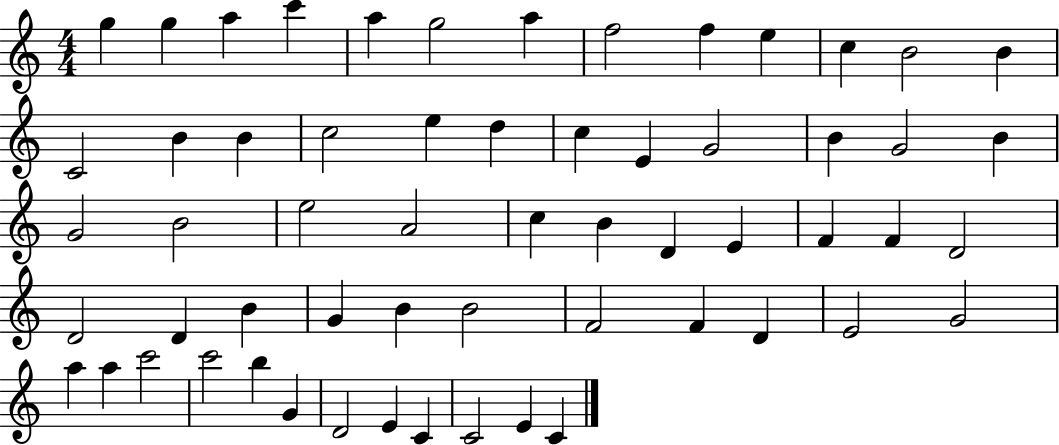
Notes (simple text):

G5/q G5/q A5/q C6/q A5/q G5/h A5/q F5/h F5/q E5/q C5/q B4/h B4/q C4/h B4/q B4/q C5/h E5/q D5/q C5/q E4/q G4/h B4/q G4/h B4/q G4/h B4/h E5/h A4/h C5/q B4/q D4/q E4/q F4/q F4/q D4/h D4/h D4/q B4/q G4/q B4/q B4/h F4/h F4/q D4/q E4/h G4/h A5/q A5/q C6/h C6/h B5/q G4/q D4/h E4/q C4/q C4/h E4/q C4/q